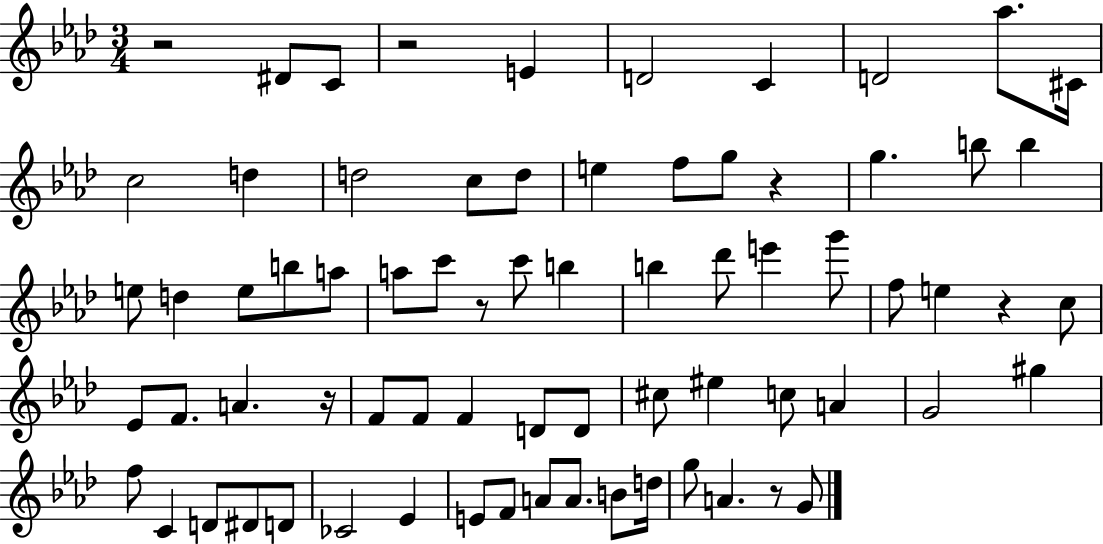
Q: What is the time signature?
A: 3/4